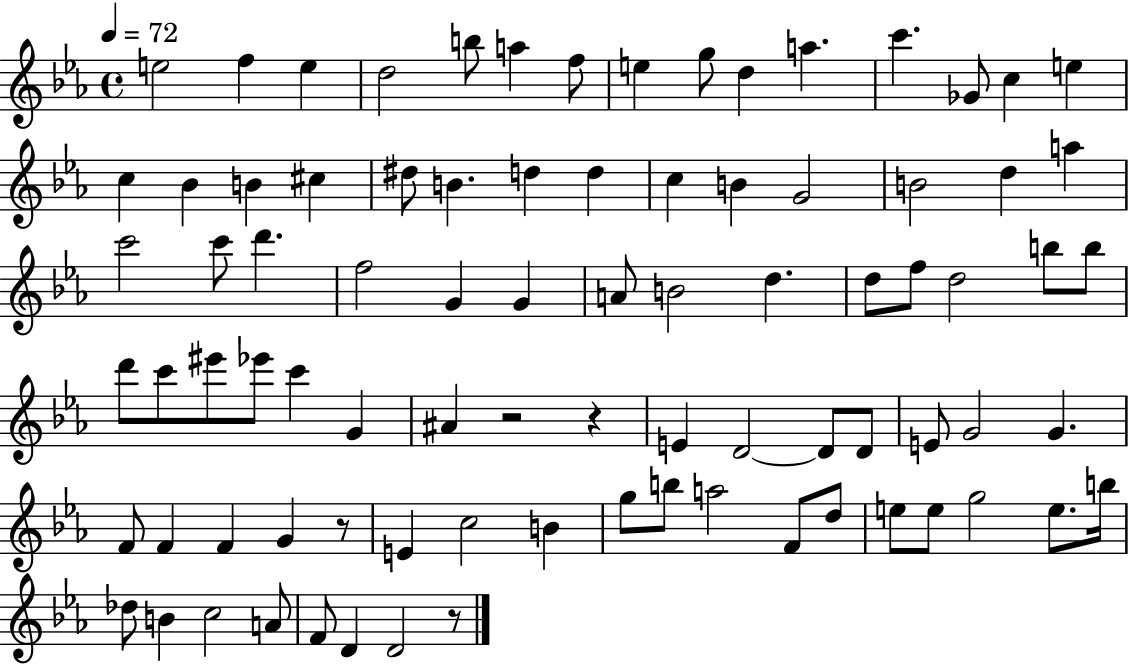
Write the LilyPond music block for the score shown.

{
  \clef treble
  \time 4/4
  \defaultTimeSignature
  \key ees \major
  \tempo 4 = 72
  e''2 f''4 e''4 | d''2 b''8 a''4 f''8 | e''4 g''8 d''4 a''4. | c'''4. ges'8 c''4 e''4 | \break c''4 bes'4 b'4 cis''4 | dis''8 b'4. d''4 d''4 | c''4 b'4 g'2 | b'2 d''4 a''4 | \break c'''2 c'''8 d'''4. | f''2 g'4 g'4 | a'8 b'2 d''4. | d''8 f''8 d''2 b''8 b''8 | \break d'''8 c'''8 eis'''8 ees'''8 c'''4 g'4 | ais'4 r2 r4 | e'4 d'2~ d'8 d'8 | e'8 g'2 g'4. | \break f'8 f'4 f'4 g'4 r8 | e'4 c''2 b'4 | g''8 b''8 a''2 f'8 d''8 | e''8 e''8 g''2 e''8. b''16 | \break des''8 b'4 c''2 a'8 | f'8 d'4 d'2 r8 | \bar "|."
}